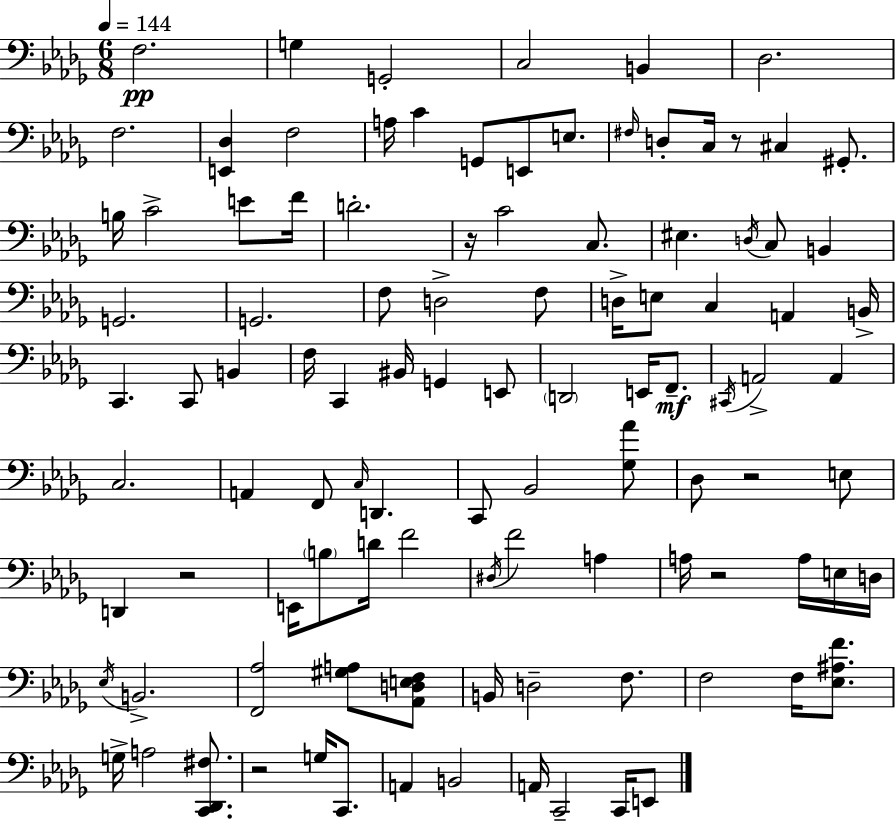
{
  \clef bass
  \numericTimeSignature
  \time 6/8
  \key bes \minor
  \tempo 4 = 144
  f2.\pp | g4 g,2-. | c2 b,4 | des2. | \break f2. | <e, des>4 f2 | a16 c'4 g,8 e,8 e8. | \grace { fis16 } d8-. c16 r8 cis4 gis,8.-. | \break b16 c'2-> e'8 f'16 | d'2.-. | r16 c'2 c8. | eis4. \acciaccatura { d16 } c8 b,4 | \break g,2. | g,2. | f8 d2-> f8 | d16-> e8 c4 a,4 b,16-> | \break c,4. c,8 b,4 | f16 c,4 bis,16 g,4 e,8 | \parenthesize d,2 e,16 f,8.--\mf | \acciaccatura { cis,16 } a,2-> a,4 | \break c2. | a,4 f,8 \grace { c16 } d,4. | c,8 bes,2 <ges aes'>8 | des8 r2 e8 | \break d,4 r2 | e,16 \parenthesize b8 d'16 f'2 | \acciaccatura { dis16 } f'2 a4 | a16 r2 a16 e16 d16 | \break \acciaccatura { ees16 } b,2.-> | <f, aes>2 <gis a>8 <aes, d e f>8 | b,16 d2-- f8. | f2 f16 <ees ais f'>8. | \break g16-> a2 <c, des, fis>8. | r2 g16 c,8. | a,4 b,2 | a,16 c,2-- c,16 e,8 | \break \bar "|."
}